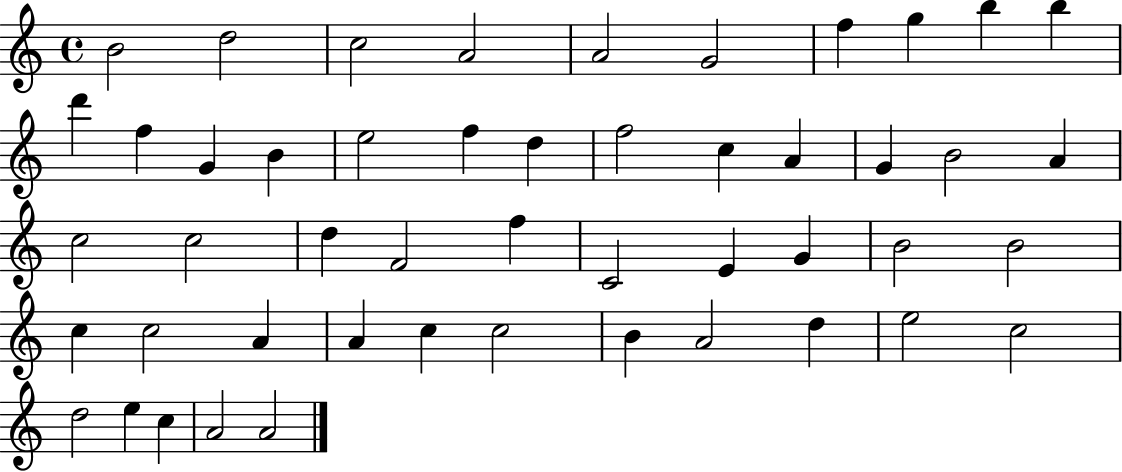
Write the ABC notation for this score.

X:1
T:
M:C
L:1/8
K:C
B4 d4 | c4 A4 | A4 G4 | f2 g2 b2 b2 |
d'2 f2 G2 B2 | e4 f2 d2 | f4 c2 A2 | G2 B4 A2 |
c4 c4 | d2 F4 f2 | C4 E2 G2 | B4 B4 |
c2 c4 A2 | A2 c2 c4 | B2 A4 d2 | e4 c4 |
d4 e2 c2 | A4 A4 |]